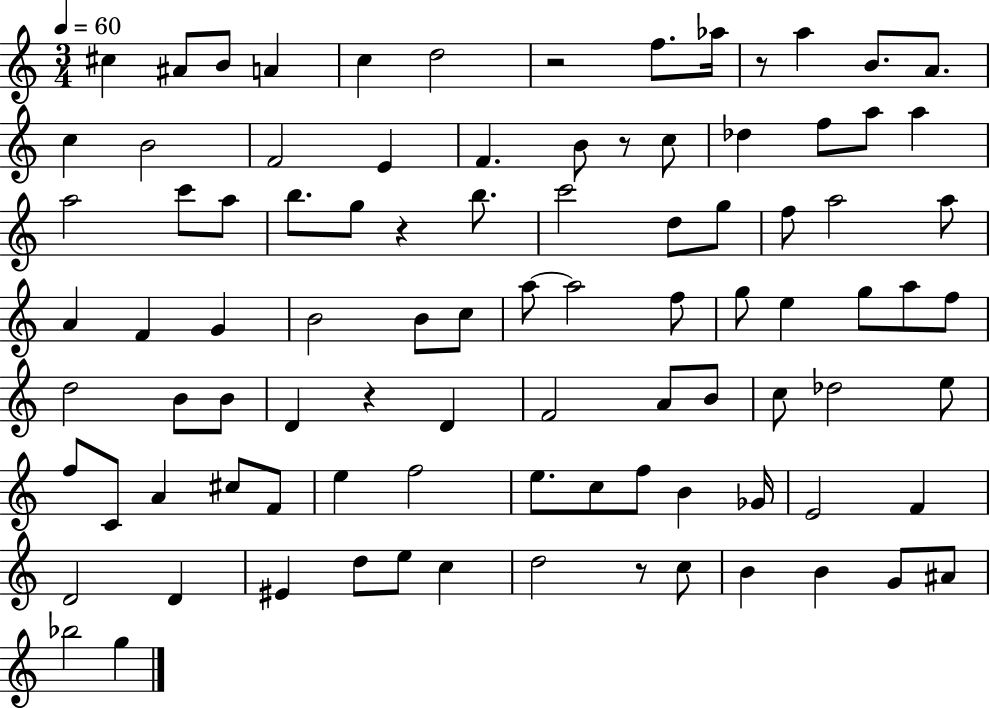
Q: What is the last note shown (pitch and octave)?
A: G5